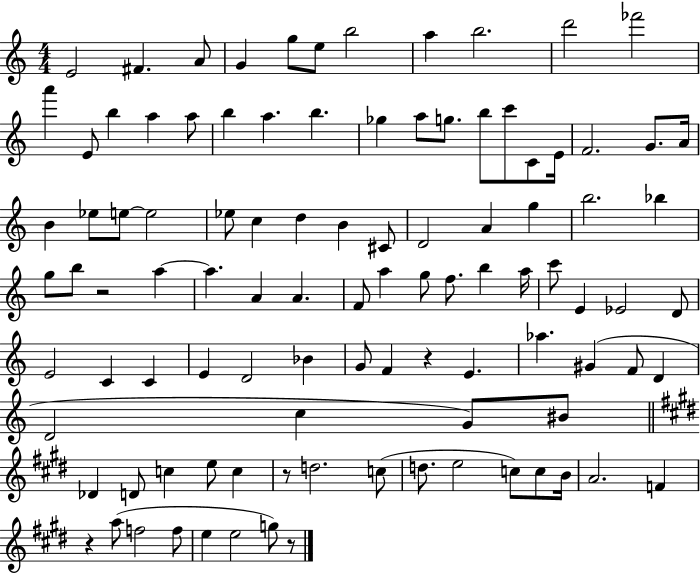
E4/h F#4/q. A4/e G4/q G5/e E5/e B5/h A5/q B5/h. D6/h Fb6/h A6/q E4/e B5/q A5/q A5/e B5/q A5/q. B5/q. Gb5/q A5/e G5/e. B5/e C6/e C4/e E4/s F4/h. G4/e. A4/s B4/q Eb5/e E5/e E5/h Eb5/e C5/q D5/q B4/q C#4/e D4/h A4/q G5/q B5/h. Bb5/q G5/e B5/e R/h A5/q A5/q. A4/q A4/q. F4/e A5/q G5/e F5/e. B5/q A5/s C6/e E4/q Eb4/h D4/e E4/h C4/q C4/q E4/q D4/h Bb4/q G4/e F4/q R/q E4/q. Ab5/q. G#4/q F4/e D4/q D4/h C5/q G4/e B#4/e Db4/q D4/e C5/q E5/e C5/q R/e D5/h. C5/e D5/e. E5/h C5/e C5/e B4/s A4/h. F4/q R/q A5/e F5/h F5/e E5/q E5/h G5/e R/e